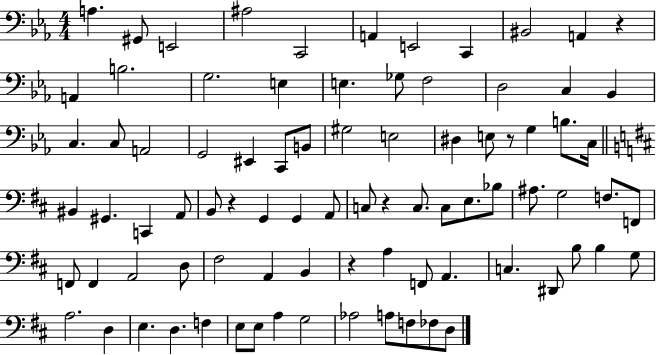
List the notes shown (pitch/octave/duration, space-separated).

A3/q. G#2/e E2/h A#3/h C2/h A2/q E2/h C2/q B#2/h A2/q R/q A2/q B3/h. G3/h. E3/q E3/q. Gb3/e F3/h D3/h C3/q Bb2/q C3/q. C3/e A2/h G2/h E#2/q C2/e B2/e G#3/h E3/h D#3/q E3/e R/e G3/q B3/e. C3/s B#2/q G#2/q. C2/q A2/e B2/e R/q G2/q G2/q A2/e C3/e R/q C3/e. C3/e E3/e. Bb3/e A#3/e. G3/h F3/e. F2/e F2/e F2/q A2/h D3/e F#3/h A2/q B2/q R/q A3/q F2/e A2/q. C3/q. D#2/e B3/e B3/q G3/e A3/h. D3/q E3/q. D3/q. F3/q E3/e E3/e A3/q G3/h Ab3/h A3/e F3/e Fb3/e D3/e